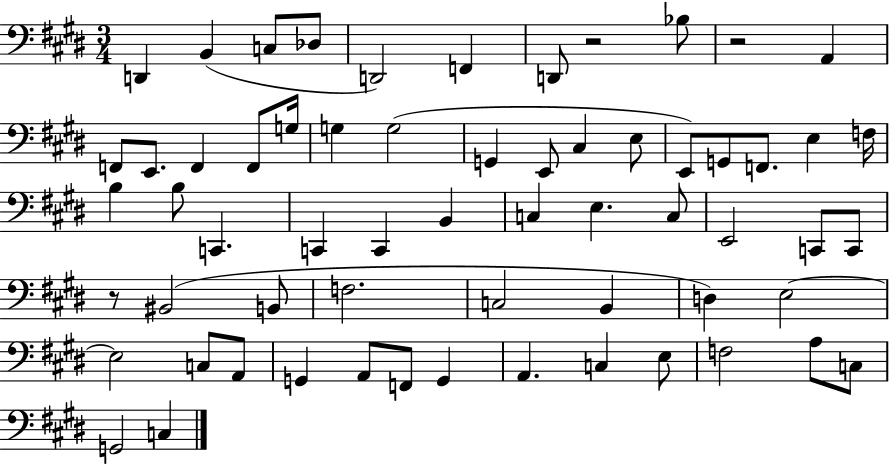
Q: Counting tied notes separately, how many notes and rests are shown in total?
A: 62